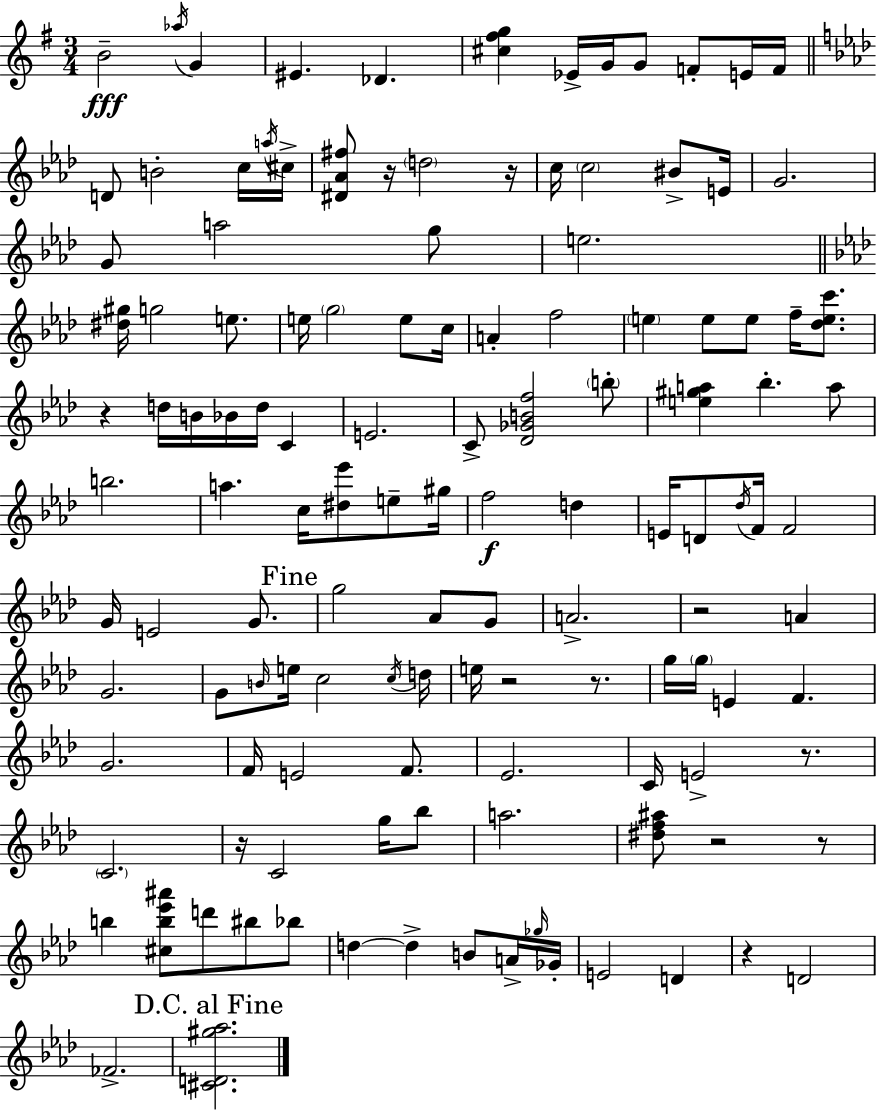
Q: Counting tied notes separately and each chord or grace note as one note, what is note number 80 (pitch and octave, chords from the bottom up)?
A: C5